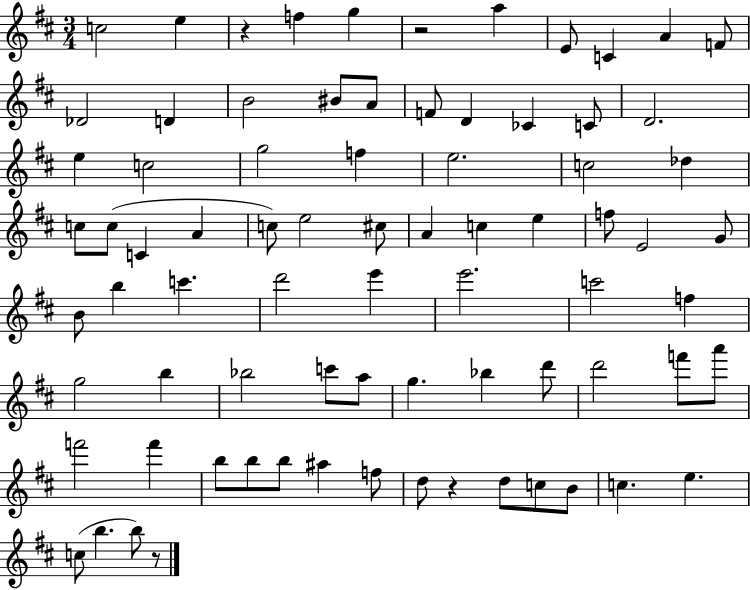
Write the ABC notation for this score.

X:1
T:
M:3/4
L:1/8
K:D
=c4 e2 | z2 =f2 g2 | z4 a2 | E =C2 A2 =F |
_D4 =D2 | B4 ^B A | =F D2 _C2 =C | D6 |
e2 =c4 | g4 =f2 | e6 | =c4 _d2 |
=c (=c =C2 A2 | =c) e4 ^c | A2 =c2 e2 | =f E4 G |
B b2 =c'3 | d'4 e'2 | e'6 | =c'4 =f2 |
g4 b2 | _b4 =c' a | g3 _b2 d' | d'4 =f' a' |
=f'4 =f'2 | b b b ^a2 =f | d z2 d =c B | =c3 e3 |
(=c b3 b) z |]